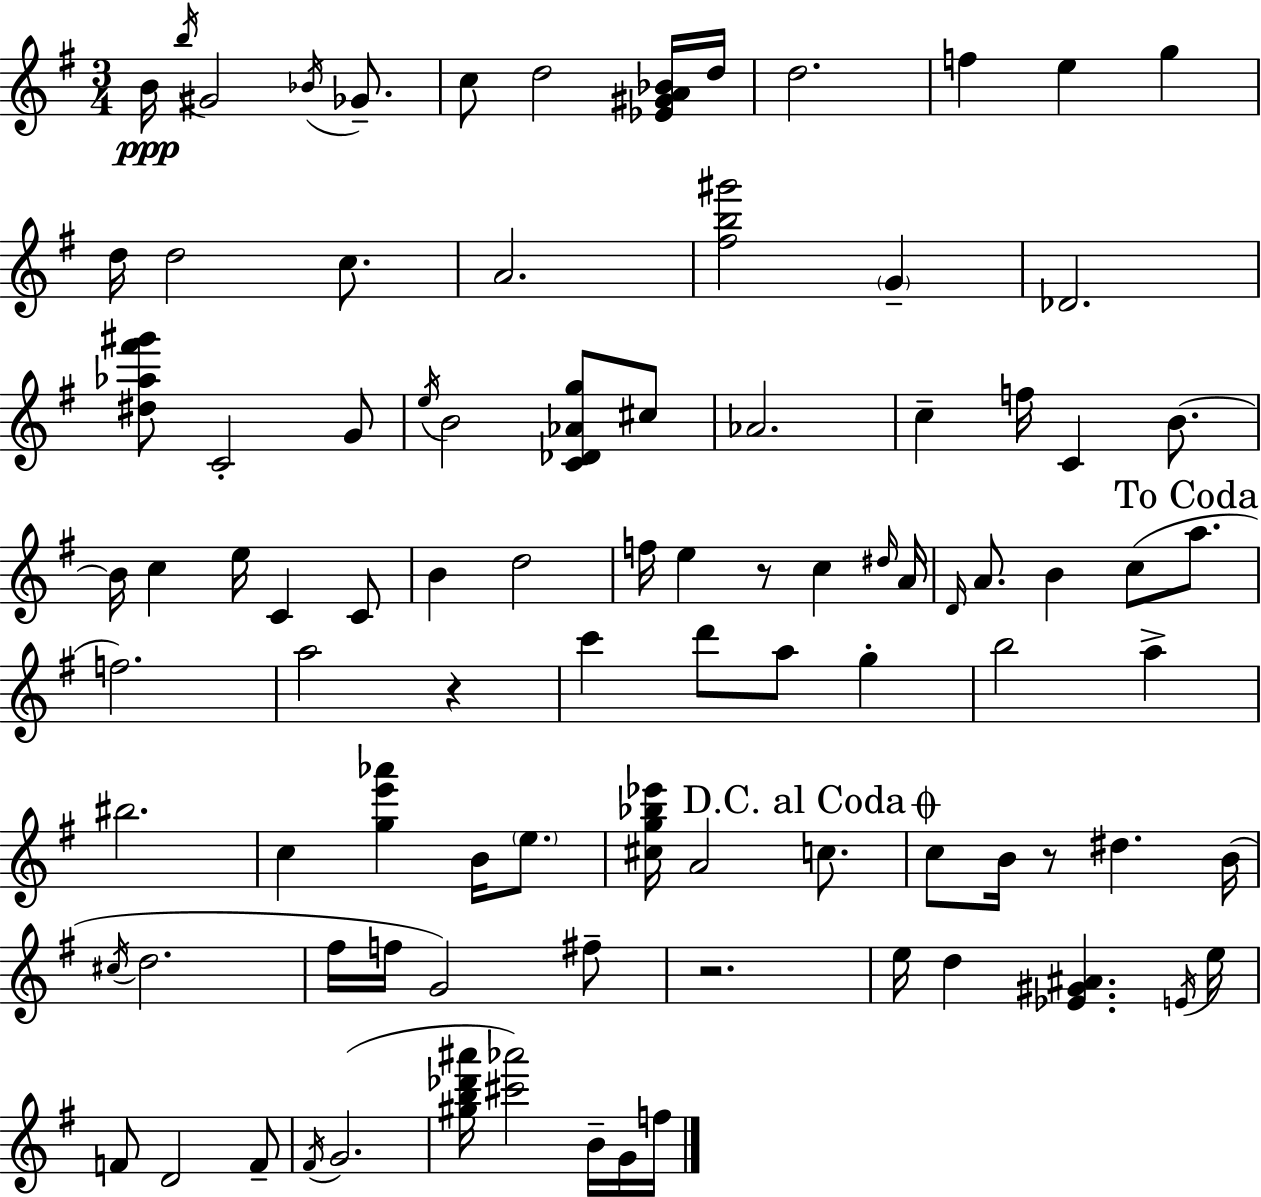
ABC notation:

X:1
T:
M:3/4
L:1/8
K:G
!ppp!B/2 {/b/2} ^G4 {/_B/2} !tenuto!_G3/2 | c d4 [_E^GA_B]/2 d/2 | d6 | =f2 e2 g2 |
d/2 d4 c3/2 | A6 | [fb^g']4 !tenuto!=G2 | _D6 |
[^d_af'^g'] .C4 =G | {/e/2} B4 [C_D_Ag] ^c | _A6 | !tenuto!c2 =f/2 C2 B3/2- |
B/2 c2 e/2 C2 C | B2 d4 | =f/2 e2 z c2 {^d/2} A/2 | {D/2} A3/2 B2 (c a3/2 "^To Coda"|
=f6) | a4 z2 | c'2 d' a .g2 | b4 !accent!a2 |
^b6 | c2 [ge'_a']2 B/2 e3/2 | [^cg_b_e']/2 A4 =c3/2 "^D.C. al Coda"| !coda!c B/2 z ^d3 (B/2 |
{/^c/2} d6 | f/2 =f/2 G4) !tenuto!^f | z6 | e/2 d2 [_E^G^A]3 {/=E/2} =e/2 |
=F D4 !tenuto!=F | {/F/2} (G6 | [^gb_d'^a']/2 [^c'_a']4) !tenuto!B/2 =G/2 =f/2 |]